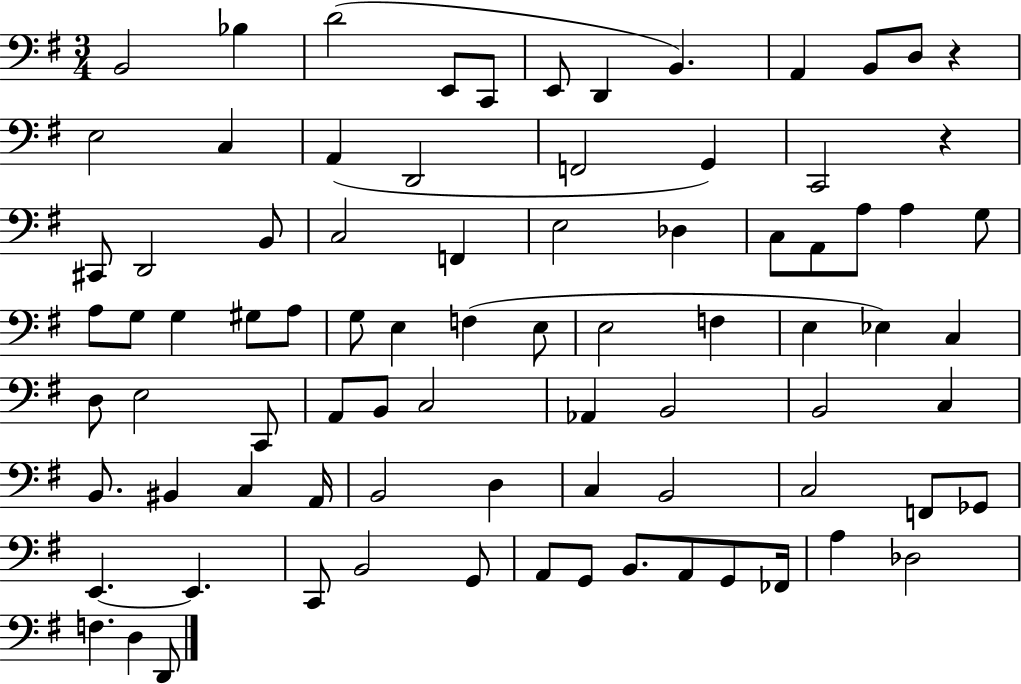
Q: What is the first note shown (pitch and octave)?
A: B2